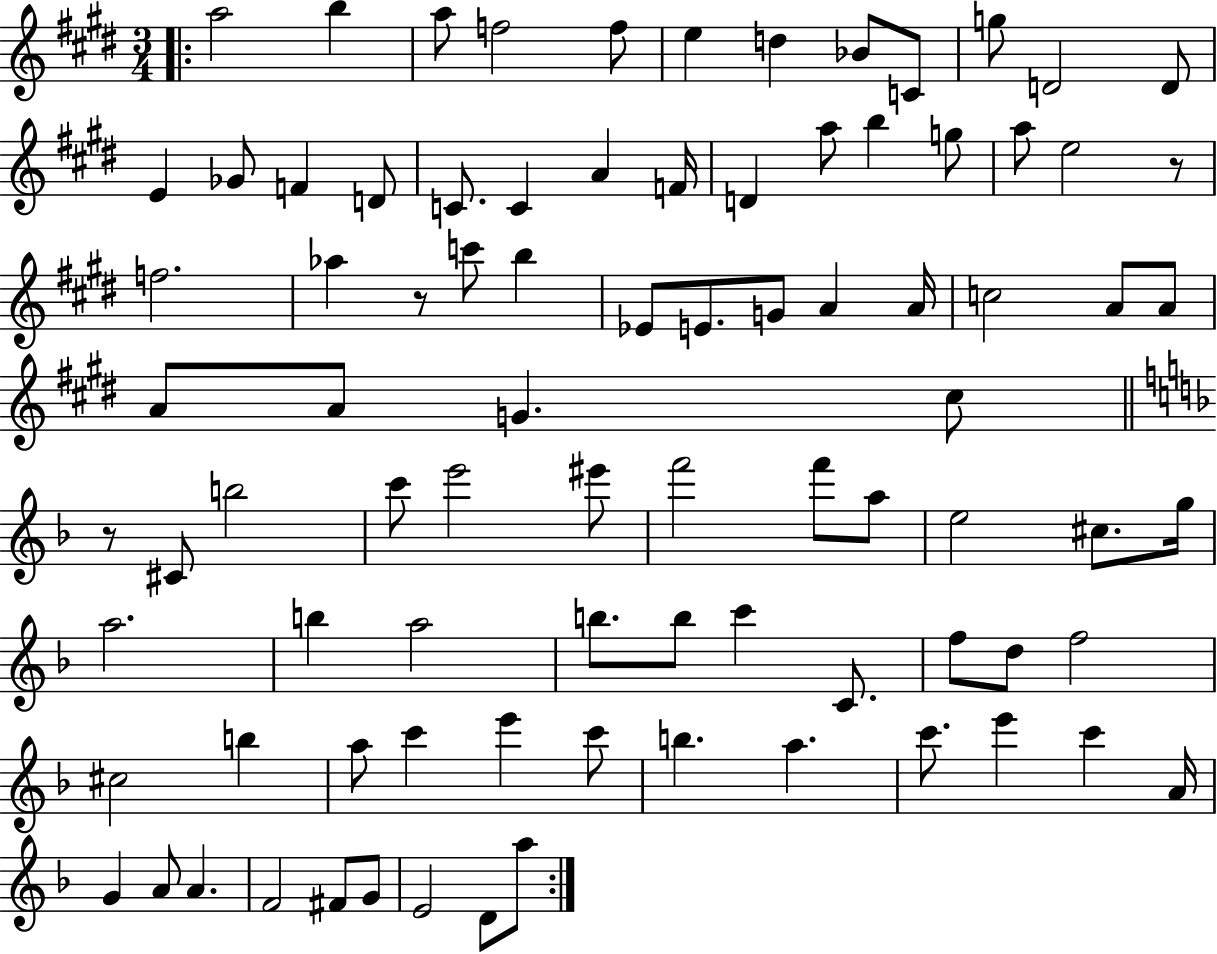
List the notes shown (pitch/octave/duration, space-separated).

A5/h B5/q A5/e F5/h F5/e E5/q D5/q Bb4/e C4/e G5/e D4/h D4/e E4/q Gb4/e F4/q D4/e C4/e. C4/q A4/q F4/s D4/q A5/e B5/q G5/e A5/e E5/h R/e F5/h. Ab5/q R/e C6/e B5/q Eb4/e E4/e. G4/e A4/q A4/s C5/h A4/e A4/e A4/e A4/e G4/q. C#5/e R/e C#4/e B5/h C6/e E6/h E#6/e F6/h F6/e A5/e E5/h C#5/e. G5/s A5/h. B5/q A5/h B5/e. B5/e C6/q C4/e. F5/e D5/e F5/h C#5/h B5/q A5/e C6/q E6/q C6/e B5/q. A5/q. C6/e. E6/q C6/q A4/s G4/q A4/e A4/q. F4/h F#4/e G4/e E4/h D4/e A5/e